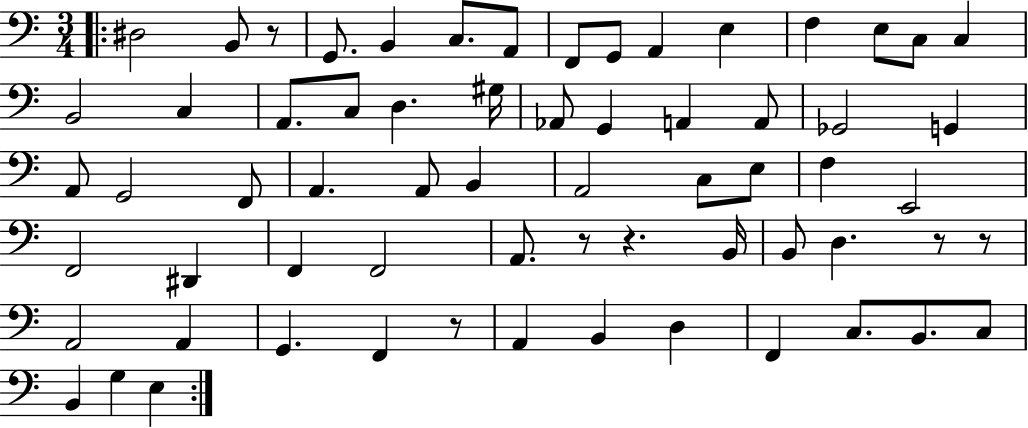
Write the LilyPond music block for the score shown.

{
  \clef bass
  \numericTimeSignature
  \time 3/4
  \key c \major
  \repeat volta 2 { \bar ".|:" dis2 b,8 r8 | g,8. b,4 c8. a,8 | f,8 g,8 a,4 e4 | f4 e8 c8 c4 | \break b,2 c4 | a,8. c8 d4. gis16 | aes,8 g,4 a,4 a,8 | ges,2 g,4 | \break a,8 g,2 f,8 | a,4. a,8 b,4 | a,2 c8 e8 | f4 e,2 | \break f,2 dis,4 | f,4 f,2 | a,8. r8 r4. b,16 | b,8 d4. r8 r8 | \break a,2 a,4 | g,4. f,4 r8 | a,4 b,4 d4 | f,4 c8. b,8. c8 | \break b,4 g4 e4 | }
}